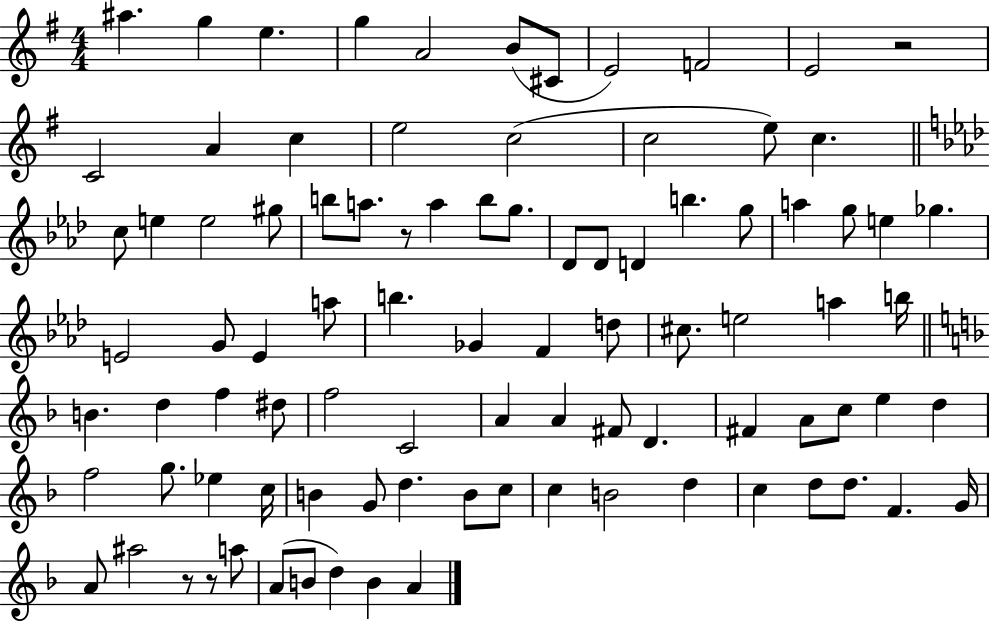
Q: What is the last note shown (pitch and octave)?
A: A4